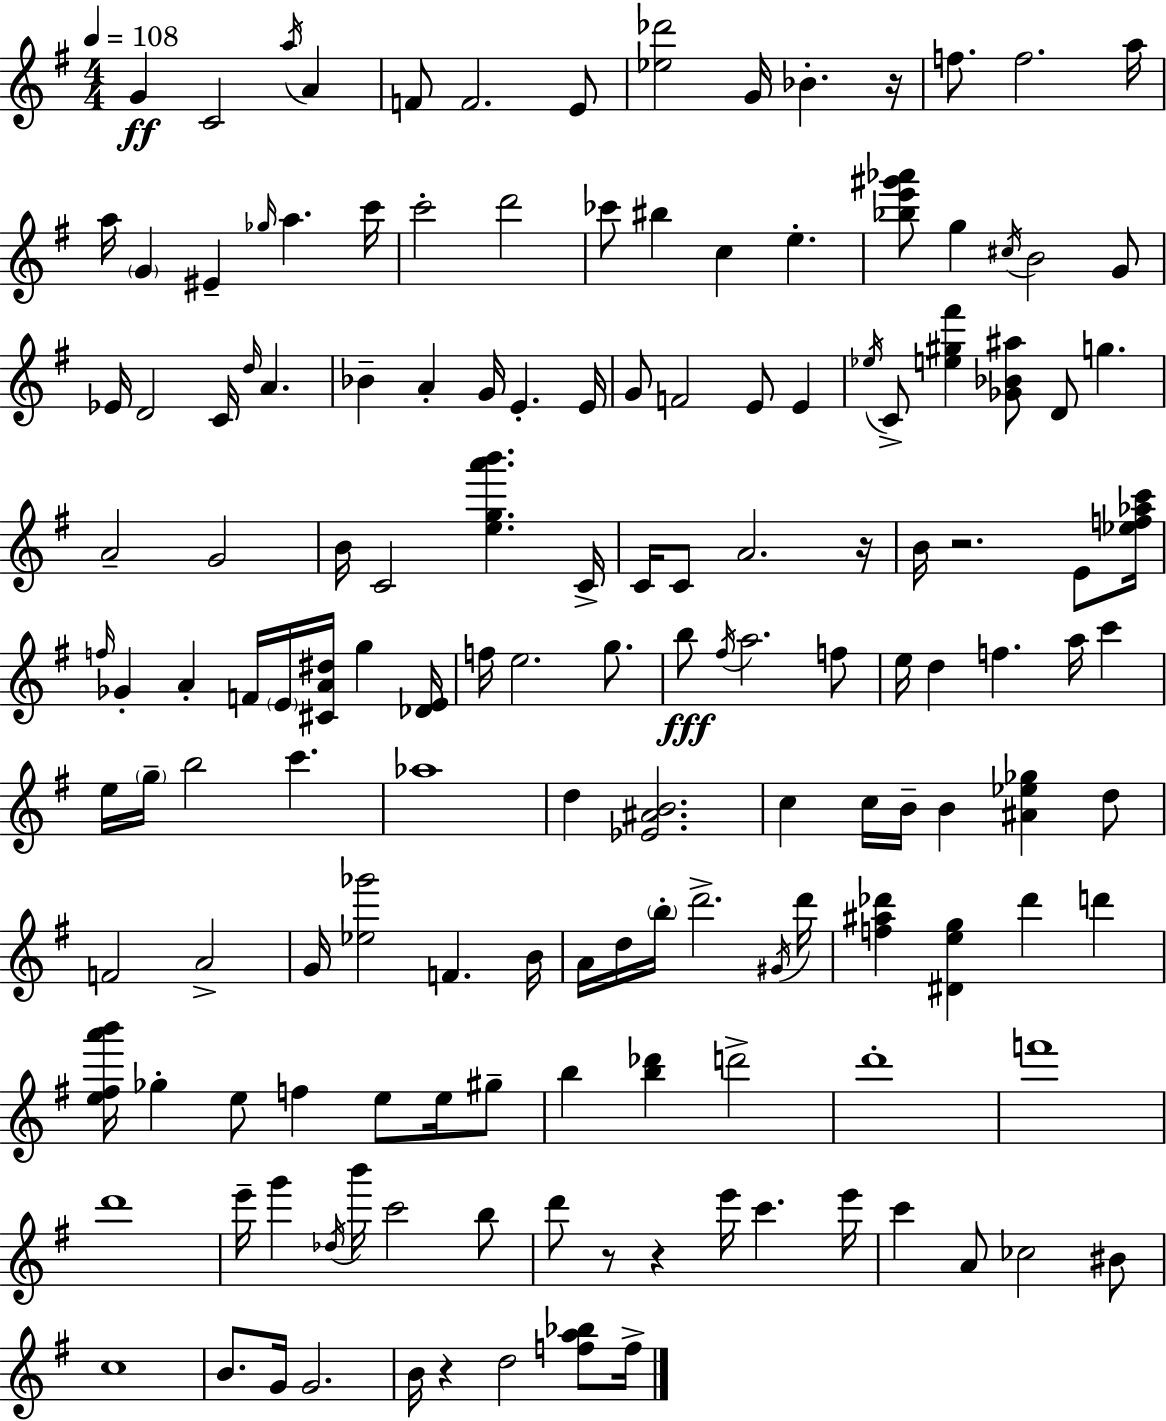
G4/q C4/h {A5/s} A4/q F4/e F4/h. E4/e [Eb5,Db6]/h G4/s Bb4/q. R/s F5/e. F5/h. A5/s A5/s G4/q E#4/q {Gb5/s} A5/q. C6/s C6/h D6/h Cb6/e B#5/q C5/q E5/q. [Bb5,E6,G#6,Ab6]/e G5/q {C#5/s} B4/h G4/e Eb4/s D4/h C4/s {D5/s} A4/q. Bb4/q A4/q G4/s E4/q. E4/s G4/e F4/h E4/e E4/q {Eb5/s} C4/e [E5,G#5,F#6]/q [Gb4,Bb4,A#5]/e D4/e G5/q. A4/h G4/h B4/s C4/h [E5,G5,A6,B6]/q. C4/s C4/s C4/e A4/h. R/s B4/s R/h. E4/e [Eb5,F5,Ab5,C6]/s {F5/s} Gb4/q A4/q F4/s E4/s [C#4,A4,D#5]/s G5/q [Db4,E4]/s F5/s E5/h. G5/e. B5/e {F#5/s} A5/h. F5/e E5/s D5/q F5/q. A5/s C6/q E5/s G5/s B5/h C6/q. Ab5/w D5/q [Eb4,A#4,B4]/h. C5/q C5/s B4/s B4/q [A#4,Eb5,Gb5]/q D5/e F4/h A4/h G4/s [Eb5,Gb6]/h F4/q. B4/s A4/s D5/s B5/s D6/h. {G#4/s} D6/s [F5,A#5,Db6]/q [D#4,E5,G5]/q Db6/q D6/q [E5,F#5,A6,B6]/s Gb5/q E5/e F5/q E5/e E5/s G#5/e B5/q [B5,Db6]/q D6/h D6/w F6/w D6/w E6/s G6/q {Db5/s} B6/s C6/h B5/e D6/e R/e R/q E6/s C6/q. E6/s C6/q A4/e Cb5/h B#4/e C5/w B4/e. G4/s G4/h. B4/s R/q D5/h [F5,A5,Bb5]/e F5/s